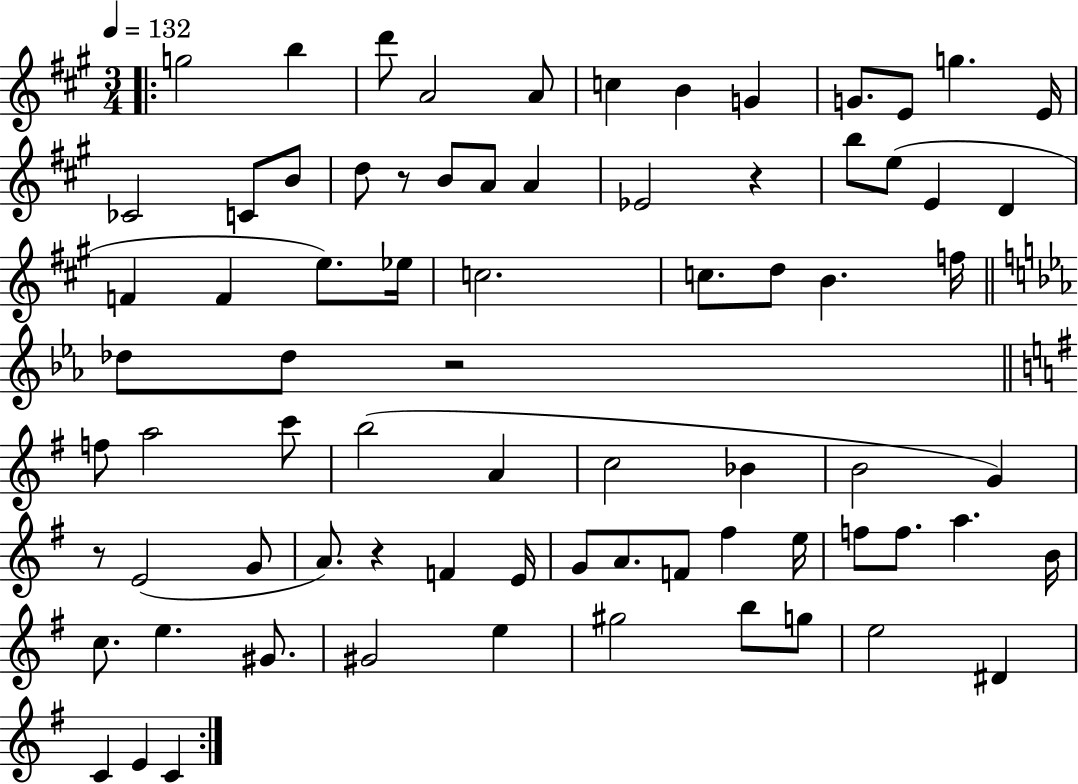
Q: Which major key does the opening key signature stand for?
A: A major